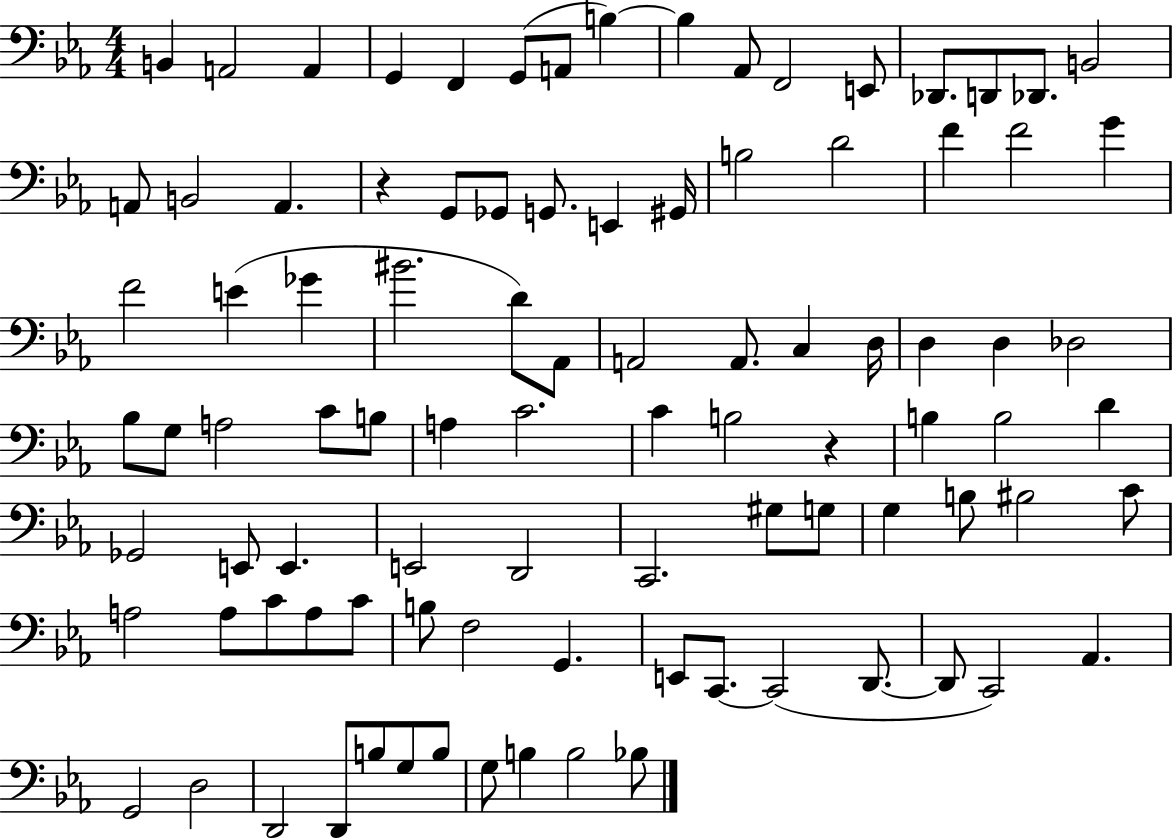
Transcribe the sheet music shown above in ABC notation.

X:1
T:
M:4/4
L:1/8
K:Eb clef=bass
=B,,2 =A,,4 =A,,2 | G,,2 F,,2 (G,, =A,, =B,2-) | =B,2 A,, F,,4 =E,, | _D,,3/2 =D,, _D,,3/2 =B,,4 |
=A,, =B,,4 =A,,3 | z2 G,, _G,, =G,,3/2 =E,,2 ^G,,/2 | =B,4 D4 | F2 F4 G2 |
F4 (=E2 _G2 | ^B6 D) A,, | =A,,4 =A,,3/2 C,2 D,/2 | D,2 D,2 _D,4 |
B, G, =A,4 C =B, | =A,2 C6 | C2 =B,4 z2 | =B,2 =B,4 D2 |
_G,,4 =E,, =E,,3 | =E,,4 D,,4 | C,,6 ^G, =G, | G,2 =B, ^B,4 C |
=A,4 =A, C =A, C | =B, F,4 G,,3 | =E,, C,,3/2- (C,,4 D,,3/2- | D,, C,,4) A,,3 |
G,,4 D,4 | D,,4 D,, =B, G, =B, | G, =B,2 =B,4 _B, |]